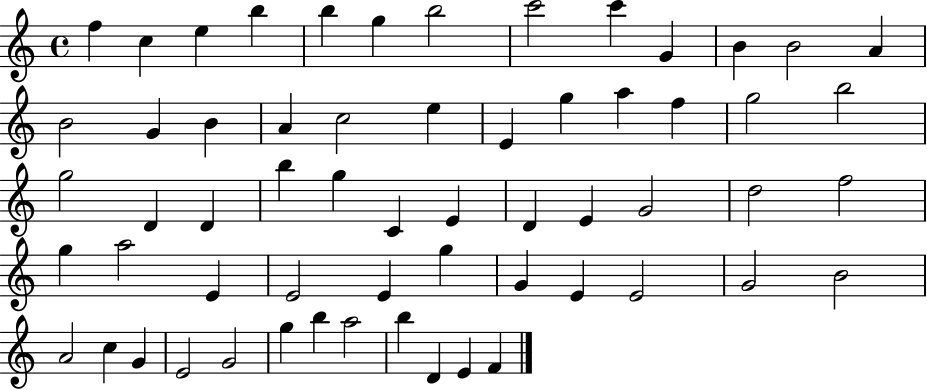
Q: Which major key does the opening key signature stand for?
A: C major